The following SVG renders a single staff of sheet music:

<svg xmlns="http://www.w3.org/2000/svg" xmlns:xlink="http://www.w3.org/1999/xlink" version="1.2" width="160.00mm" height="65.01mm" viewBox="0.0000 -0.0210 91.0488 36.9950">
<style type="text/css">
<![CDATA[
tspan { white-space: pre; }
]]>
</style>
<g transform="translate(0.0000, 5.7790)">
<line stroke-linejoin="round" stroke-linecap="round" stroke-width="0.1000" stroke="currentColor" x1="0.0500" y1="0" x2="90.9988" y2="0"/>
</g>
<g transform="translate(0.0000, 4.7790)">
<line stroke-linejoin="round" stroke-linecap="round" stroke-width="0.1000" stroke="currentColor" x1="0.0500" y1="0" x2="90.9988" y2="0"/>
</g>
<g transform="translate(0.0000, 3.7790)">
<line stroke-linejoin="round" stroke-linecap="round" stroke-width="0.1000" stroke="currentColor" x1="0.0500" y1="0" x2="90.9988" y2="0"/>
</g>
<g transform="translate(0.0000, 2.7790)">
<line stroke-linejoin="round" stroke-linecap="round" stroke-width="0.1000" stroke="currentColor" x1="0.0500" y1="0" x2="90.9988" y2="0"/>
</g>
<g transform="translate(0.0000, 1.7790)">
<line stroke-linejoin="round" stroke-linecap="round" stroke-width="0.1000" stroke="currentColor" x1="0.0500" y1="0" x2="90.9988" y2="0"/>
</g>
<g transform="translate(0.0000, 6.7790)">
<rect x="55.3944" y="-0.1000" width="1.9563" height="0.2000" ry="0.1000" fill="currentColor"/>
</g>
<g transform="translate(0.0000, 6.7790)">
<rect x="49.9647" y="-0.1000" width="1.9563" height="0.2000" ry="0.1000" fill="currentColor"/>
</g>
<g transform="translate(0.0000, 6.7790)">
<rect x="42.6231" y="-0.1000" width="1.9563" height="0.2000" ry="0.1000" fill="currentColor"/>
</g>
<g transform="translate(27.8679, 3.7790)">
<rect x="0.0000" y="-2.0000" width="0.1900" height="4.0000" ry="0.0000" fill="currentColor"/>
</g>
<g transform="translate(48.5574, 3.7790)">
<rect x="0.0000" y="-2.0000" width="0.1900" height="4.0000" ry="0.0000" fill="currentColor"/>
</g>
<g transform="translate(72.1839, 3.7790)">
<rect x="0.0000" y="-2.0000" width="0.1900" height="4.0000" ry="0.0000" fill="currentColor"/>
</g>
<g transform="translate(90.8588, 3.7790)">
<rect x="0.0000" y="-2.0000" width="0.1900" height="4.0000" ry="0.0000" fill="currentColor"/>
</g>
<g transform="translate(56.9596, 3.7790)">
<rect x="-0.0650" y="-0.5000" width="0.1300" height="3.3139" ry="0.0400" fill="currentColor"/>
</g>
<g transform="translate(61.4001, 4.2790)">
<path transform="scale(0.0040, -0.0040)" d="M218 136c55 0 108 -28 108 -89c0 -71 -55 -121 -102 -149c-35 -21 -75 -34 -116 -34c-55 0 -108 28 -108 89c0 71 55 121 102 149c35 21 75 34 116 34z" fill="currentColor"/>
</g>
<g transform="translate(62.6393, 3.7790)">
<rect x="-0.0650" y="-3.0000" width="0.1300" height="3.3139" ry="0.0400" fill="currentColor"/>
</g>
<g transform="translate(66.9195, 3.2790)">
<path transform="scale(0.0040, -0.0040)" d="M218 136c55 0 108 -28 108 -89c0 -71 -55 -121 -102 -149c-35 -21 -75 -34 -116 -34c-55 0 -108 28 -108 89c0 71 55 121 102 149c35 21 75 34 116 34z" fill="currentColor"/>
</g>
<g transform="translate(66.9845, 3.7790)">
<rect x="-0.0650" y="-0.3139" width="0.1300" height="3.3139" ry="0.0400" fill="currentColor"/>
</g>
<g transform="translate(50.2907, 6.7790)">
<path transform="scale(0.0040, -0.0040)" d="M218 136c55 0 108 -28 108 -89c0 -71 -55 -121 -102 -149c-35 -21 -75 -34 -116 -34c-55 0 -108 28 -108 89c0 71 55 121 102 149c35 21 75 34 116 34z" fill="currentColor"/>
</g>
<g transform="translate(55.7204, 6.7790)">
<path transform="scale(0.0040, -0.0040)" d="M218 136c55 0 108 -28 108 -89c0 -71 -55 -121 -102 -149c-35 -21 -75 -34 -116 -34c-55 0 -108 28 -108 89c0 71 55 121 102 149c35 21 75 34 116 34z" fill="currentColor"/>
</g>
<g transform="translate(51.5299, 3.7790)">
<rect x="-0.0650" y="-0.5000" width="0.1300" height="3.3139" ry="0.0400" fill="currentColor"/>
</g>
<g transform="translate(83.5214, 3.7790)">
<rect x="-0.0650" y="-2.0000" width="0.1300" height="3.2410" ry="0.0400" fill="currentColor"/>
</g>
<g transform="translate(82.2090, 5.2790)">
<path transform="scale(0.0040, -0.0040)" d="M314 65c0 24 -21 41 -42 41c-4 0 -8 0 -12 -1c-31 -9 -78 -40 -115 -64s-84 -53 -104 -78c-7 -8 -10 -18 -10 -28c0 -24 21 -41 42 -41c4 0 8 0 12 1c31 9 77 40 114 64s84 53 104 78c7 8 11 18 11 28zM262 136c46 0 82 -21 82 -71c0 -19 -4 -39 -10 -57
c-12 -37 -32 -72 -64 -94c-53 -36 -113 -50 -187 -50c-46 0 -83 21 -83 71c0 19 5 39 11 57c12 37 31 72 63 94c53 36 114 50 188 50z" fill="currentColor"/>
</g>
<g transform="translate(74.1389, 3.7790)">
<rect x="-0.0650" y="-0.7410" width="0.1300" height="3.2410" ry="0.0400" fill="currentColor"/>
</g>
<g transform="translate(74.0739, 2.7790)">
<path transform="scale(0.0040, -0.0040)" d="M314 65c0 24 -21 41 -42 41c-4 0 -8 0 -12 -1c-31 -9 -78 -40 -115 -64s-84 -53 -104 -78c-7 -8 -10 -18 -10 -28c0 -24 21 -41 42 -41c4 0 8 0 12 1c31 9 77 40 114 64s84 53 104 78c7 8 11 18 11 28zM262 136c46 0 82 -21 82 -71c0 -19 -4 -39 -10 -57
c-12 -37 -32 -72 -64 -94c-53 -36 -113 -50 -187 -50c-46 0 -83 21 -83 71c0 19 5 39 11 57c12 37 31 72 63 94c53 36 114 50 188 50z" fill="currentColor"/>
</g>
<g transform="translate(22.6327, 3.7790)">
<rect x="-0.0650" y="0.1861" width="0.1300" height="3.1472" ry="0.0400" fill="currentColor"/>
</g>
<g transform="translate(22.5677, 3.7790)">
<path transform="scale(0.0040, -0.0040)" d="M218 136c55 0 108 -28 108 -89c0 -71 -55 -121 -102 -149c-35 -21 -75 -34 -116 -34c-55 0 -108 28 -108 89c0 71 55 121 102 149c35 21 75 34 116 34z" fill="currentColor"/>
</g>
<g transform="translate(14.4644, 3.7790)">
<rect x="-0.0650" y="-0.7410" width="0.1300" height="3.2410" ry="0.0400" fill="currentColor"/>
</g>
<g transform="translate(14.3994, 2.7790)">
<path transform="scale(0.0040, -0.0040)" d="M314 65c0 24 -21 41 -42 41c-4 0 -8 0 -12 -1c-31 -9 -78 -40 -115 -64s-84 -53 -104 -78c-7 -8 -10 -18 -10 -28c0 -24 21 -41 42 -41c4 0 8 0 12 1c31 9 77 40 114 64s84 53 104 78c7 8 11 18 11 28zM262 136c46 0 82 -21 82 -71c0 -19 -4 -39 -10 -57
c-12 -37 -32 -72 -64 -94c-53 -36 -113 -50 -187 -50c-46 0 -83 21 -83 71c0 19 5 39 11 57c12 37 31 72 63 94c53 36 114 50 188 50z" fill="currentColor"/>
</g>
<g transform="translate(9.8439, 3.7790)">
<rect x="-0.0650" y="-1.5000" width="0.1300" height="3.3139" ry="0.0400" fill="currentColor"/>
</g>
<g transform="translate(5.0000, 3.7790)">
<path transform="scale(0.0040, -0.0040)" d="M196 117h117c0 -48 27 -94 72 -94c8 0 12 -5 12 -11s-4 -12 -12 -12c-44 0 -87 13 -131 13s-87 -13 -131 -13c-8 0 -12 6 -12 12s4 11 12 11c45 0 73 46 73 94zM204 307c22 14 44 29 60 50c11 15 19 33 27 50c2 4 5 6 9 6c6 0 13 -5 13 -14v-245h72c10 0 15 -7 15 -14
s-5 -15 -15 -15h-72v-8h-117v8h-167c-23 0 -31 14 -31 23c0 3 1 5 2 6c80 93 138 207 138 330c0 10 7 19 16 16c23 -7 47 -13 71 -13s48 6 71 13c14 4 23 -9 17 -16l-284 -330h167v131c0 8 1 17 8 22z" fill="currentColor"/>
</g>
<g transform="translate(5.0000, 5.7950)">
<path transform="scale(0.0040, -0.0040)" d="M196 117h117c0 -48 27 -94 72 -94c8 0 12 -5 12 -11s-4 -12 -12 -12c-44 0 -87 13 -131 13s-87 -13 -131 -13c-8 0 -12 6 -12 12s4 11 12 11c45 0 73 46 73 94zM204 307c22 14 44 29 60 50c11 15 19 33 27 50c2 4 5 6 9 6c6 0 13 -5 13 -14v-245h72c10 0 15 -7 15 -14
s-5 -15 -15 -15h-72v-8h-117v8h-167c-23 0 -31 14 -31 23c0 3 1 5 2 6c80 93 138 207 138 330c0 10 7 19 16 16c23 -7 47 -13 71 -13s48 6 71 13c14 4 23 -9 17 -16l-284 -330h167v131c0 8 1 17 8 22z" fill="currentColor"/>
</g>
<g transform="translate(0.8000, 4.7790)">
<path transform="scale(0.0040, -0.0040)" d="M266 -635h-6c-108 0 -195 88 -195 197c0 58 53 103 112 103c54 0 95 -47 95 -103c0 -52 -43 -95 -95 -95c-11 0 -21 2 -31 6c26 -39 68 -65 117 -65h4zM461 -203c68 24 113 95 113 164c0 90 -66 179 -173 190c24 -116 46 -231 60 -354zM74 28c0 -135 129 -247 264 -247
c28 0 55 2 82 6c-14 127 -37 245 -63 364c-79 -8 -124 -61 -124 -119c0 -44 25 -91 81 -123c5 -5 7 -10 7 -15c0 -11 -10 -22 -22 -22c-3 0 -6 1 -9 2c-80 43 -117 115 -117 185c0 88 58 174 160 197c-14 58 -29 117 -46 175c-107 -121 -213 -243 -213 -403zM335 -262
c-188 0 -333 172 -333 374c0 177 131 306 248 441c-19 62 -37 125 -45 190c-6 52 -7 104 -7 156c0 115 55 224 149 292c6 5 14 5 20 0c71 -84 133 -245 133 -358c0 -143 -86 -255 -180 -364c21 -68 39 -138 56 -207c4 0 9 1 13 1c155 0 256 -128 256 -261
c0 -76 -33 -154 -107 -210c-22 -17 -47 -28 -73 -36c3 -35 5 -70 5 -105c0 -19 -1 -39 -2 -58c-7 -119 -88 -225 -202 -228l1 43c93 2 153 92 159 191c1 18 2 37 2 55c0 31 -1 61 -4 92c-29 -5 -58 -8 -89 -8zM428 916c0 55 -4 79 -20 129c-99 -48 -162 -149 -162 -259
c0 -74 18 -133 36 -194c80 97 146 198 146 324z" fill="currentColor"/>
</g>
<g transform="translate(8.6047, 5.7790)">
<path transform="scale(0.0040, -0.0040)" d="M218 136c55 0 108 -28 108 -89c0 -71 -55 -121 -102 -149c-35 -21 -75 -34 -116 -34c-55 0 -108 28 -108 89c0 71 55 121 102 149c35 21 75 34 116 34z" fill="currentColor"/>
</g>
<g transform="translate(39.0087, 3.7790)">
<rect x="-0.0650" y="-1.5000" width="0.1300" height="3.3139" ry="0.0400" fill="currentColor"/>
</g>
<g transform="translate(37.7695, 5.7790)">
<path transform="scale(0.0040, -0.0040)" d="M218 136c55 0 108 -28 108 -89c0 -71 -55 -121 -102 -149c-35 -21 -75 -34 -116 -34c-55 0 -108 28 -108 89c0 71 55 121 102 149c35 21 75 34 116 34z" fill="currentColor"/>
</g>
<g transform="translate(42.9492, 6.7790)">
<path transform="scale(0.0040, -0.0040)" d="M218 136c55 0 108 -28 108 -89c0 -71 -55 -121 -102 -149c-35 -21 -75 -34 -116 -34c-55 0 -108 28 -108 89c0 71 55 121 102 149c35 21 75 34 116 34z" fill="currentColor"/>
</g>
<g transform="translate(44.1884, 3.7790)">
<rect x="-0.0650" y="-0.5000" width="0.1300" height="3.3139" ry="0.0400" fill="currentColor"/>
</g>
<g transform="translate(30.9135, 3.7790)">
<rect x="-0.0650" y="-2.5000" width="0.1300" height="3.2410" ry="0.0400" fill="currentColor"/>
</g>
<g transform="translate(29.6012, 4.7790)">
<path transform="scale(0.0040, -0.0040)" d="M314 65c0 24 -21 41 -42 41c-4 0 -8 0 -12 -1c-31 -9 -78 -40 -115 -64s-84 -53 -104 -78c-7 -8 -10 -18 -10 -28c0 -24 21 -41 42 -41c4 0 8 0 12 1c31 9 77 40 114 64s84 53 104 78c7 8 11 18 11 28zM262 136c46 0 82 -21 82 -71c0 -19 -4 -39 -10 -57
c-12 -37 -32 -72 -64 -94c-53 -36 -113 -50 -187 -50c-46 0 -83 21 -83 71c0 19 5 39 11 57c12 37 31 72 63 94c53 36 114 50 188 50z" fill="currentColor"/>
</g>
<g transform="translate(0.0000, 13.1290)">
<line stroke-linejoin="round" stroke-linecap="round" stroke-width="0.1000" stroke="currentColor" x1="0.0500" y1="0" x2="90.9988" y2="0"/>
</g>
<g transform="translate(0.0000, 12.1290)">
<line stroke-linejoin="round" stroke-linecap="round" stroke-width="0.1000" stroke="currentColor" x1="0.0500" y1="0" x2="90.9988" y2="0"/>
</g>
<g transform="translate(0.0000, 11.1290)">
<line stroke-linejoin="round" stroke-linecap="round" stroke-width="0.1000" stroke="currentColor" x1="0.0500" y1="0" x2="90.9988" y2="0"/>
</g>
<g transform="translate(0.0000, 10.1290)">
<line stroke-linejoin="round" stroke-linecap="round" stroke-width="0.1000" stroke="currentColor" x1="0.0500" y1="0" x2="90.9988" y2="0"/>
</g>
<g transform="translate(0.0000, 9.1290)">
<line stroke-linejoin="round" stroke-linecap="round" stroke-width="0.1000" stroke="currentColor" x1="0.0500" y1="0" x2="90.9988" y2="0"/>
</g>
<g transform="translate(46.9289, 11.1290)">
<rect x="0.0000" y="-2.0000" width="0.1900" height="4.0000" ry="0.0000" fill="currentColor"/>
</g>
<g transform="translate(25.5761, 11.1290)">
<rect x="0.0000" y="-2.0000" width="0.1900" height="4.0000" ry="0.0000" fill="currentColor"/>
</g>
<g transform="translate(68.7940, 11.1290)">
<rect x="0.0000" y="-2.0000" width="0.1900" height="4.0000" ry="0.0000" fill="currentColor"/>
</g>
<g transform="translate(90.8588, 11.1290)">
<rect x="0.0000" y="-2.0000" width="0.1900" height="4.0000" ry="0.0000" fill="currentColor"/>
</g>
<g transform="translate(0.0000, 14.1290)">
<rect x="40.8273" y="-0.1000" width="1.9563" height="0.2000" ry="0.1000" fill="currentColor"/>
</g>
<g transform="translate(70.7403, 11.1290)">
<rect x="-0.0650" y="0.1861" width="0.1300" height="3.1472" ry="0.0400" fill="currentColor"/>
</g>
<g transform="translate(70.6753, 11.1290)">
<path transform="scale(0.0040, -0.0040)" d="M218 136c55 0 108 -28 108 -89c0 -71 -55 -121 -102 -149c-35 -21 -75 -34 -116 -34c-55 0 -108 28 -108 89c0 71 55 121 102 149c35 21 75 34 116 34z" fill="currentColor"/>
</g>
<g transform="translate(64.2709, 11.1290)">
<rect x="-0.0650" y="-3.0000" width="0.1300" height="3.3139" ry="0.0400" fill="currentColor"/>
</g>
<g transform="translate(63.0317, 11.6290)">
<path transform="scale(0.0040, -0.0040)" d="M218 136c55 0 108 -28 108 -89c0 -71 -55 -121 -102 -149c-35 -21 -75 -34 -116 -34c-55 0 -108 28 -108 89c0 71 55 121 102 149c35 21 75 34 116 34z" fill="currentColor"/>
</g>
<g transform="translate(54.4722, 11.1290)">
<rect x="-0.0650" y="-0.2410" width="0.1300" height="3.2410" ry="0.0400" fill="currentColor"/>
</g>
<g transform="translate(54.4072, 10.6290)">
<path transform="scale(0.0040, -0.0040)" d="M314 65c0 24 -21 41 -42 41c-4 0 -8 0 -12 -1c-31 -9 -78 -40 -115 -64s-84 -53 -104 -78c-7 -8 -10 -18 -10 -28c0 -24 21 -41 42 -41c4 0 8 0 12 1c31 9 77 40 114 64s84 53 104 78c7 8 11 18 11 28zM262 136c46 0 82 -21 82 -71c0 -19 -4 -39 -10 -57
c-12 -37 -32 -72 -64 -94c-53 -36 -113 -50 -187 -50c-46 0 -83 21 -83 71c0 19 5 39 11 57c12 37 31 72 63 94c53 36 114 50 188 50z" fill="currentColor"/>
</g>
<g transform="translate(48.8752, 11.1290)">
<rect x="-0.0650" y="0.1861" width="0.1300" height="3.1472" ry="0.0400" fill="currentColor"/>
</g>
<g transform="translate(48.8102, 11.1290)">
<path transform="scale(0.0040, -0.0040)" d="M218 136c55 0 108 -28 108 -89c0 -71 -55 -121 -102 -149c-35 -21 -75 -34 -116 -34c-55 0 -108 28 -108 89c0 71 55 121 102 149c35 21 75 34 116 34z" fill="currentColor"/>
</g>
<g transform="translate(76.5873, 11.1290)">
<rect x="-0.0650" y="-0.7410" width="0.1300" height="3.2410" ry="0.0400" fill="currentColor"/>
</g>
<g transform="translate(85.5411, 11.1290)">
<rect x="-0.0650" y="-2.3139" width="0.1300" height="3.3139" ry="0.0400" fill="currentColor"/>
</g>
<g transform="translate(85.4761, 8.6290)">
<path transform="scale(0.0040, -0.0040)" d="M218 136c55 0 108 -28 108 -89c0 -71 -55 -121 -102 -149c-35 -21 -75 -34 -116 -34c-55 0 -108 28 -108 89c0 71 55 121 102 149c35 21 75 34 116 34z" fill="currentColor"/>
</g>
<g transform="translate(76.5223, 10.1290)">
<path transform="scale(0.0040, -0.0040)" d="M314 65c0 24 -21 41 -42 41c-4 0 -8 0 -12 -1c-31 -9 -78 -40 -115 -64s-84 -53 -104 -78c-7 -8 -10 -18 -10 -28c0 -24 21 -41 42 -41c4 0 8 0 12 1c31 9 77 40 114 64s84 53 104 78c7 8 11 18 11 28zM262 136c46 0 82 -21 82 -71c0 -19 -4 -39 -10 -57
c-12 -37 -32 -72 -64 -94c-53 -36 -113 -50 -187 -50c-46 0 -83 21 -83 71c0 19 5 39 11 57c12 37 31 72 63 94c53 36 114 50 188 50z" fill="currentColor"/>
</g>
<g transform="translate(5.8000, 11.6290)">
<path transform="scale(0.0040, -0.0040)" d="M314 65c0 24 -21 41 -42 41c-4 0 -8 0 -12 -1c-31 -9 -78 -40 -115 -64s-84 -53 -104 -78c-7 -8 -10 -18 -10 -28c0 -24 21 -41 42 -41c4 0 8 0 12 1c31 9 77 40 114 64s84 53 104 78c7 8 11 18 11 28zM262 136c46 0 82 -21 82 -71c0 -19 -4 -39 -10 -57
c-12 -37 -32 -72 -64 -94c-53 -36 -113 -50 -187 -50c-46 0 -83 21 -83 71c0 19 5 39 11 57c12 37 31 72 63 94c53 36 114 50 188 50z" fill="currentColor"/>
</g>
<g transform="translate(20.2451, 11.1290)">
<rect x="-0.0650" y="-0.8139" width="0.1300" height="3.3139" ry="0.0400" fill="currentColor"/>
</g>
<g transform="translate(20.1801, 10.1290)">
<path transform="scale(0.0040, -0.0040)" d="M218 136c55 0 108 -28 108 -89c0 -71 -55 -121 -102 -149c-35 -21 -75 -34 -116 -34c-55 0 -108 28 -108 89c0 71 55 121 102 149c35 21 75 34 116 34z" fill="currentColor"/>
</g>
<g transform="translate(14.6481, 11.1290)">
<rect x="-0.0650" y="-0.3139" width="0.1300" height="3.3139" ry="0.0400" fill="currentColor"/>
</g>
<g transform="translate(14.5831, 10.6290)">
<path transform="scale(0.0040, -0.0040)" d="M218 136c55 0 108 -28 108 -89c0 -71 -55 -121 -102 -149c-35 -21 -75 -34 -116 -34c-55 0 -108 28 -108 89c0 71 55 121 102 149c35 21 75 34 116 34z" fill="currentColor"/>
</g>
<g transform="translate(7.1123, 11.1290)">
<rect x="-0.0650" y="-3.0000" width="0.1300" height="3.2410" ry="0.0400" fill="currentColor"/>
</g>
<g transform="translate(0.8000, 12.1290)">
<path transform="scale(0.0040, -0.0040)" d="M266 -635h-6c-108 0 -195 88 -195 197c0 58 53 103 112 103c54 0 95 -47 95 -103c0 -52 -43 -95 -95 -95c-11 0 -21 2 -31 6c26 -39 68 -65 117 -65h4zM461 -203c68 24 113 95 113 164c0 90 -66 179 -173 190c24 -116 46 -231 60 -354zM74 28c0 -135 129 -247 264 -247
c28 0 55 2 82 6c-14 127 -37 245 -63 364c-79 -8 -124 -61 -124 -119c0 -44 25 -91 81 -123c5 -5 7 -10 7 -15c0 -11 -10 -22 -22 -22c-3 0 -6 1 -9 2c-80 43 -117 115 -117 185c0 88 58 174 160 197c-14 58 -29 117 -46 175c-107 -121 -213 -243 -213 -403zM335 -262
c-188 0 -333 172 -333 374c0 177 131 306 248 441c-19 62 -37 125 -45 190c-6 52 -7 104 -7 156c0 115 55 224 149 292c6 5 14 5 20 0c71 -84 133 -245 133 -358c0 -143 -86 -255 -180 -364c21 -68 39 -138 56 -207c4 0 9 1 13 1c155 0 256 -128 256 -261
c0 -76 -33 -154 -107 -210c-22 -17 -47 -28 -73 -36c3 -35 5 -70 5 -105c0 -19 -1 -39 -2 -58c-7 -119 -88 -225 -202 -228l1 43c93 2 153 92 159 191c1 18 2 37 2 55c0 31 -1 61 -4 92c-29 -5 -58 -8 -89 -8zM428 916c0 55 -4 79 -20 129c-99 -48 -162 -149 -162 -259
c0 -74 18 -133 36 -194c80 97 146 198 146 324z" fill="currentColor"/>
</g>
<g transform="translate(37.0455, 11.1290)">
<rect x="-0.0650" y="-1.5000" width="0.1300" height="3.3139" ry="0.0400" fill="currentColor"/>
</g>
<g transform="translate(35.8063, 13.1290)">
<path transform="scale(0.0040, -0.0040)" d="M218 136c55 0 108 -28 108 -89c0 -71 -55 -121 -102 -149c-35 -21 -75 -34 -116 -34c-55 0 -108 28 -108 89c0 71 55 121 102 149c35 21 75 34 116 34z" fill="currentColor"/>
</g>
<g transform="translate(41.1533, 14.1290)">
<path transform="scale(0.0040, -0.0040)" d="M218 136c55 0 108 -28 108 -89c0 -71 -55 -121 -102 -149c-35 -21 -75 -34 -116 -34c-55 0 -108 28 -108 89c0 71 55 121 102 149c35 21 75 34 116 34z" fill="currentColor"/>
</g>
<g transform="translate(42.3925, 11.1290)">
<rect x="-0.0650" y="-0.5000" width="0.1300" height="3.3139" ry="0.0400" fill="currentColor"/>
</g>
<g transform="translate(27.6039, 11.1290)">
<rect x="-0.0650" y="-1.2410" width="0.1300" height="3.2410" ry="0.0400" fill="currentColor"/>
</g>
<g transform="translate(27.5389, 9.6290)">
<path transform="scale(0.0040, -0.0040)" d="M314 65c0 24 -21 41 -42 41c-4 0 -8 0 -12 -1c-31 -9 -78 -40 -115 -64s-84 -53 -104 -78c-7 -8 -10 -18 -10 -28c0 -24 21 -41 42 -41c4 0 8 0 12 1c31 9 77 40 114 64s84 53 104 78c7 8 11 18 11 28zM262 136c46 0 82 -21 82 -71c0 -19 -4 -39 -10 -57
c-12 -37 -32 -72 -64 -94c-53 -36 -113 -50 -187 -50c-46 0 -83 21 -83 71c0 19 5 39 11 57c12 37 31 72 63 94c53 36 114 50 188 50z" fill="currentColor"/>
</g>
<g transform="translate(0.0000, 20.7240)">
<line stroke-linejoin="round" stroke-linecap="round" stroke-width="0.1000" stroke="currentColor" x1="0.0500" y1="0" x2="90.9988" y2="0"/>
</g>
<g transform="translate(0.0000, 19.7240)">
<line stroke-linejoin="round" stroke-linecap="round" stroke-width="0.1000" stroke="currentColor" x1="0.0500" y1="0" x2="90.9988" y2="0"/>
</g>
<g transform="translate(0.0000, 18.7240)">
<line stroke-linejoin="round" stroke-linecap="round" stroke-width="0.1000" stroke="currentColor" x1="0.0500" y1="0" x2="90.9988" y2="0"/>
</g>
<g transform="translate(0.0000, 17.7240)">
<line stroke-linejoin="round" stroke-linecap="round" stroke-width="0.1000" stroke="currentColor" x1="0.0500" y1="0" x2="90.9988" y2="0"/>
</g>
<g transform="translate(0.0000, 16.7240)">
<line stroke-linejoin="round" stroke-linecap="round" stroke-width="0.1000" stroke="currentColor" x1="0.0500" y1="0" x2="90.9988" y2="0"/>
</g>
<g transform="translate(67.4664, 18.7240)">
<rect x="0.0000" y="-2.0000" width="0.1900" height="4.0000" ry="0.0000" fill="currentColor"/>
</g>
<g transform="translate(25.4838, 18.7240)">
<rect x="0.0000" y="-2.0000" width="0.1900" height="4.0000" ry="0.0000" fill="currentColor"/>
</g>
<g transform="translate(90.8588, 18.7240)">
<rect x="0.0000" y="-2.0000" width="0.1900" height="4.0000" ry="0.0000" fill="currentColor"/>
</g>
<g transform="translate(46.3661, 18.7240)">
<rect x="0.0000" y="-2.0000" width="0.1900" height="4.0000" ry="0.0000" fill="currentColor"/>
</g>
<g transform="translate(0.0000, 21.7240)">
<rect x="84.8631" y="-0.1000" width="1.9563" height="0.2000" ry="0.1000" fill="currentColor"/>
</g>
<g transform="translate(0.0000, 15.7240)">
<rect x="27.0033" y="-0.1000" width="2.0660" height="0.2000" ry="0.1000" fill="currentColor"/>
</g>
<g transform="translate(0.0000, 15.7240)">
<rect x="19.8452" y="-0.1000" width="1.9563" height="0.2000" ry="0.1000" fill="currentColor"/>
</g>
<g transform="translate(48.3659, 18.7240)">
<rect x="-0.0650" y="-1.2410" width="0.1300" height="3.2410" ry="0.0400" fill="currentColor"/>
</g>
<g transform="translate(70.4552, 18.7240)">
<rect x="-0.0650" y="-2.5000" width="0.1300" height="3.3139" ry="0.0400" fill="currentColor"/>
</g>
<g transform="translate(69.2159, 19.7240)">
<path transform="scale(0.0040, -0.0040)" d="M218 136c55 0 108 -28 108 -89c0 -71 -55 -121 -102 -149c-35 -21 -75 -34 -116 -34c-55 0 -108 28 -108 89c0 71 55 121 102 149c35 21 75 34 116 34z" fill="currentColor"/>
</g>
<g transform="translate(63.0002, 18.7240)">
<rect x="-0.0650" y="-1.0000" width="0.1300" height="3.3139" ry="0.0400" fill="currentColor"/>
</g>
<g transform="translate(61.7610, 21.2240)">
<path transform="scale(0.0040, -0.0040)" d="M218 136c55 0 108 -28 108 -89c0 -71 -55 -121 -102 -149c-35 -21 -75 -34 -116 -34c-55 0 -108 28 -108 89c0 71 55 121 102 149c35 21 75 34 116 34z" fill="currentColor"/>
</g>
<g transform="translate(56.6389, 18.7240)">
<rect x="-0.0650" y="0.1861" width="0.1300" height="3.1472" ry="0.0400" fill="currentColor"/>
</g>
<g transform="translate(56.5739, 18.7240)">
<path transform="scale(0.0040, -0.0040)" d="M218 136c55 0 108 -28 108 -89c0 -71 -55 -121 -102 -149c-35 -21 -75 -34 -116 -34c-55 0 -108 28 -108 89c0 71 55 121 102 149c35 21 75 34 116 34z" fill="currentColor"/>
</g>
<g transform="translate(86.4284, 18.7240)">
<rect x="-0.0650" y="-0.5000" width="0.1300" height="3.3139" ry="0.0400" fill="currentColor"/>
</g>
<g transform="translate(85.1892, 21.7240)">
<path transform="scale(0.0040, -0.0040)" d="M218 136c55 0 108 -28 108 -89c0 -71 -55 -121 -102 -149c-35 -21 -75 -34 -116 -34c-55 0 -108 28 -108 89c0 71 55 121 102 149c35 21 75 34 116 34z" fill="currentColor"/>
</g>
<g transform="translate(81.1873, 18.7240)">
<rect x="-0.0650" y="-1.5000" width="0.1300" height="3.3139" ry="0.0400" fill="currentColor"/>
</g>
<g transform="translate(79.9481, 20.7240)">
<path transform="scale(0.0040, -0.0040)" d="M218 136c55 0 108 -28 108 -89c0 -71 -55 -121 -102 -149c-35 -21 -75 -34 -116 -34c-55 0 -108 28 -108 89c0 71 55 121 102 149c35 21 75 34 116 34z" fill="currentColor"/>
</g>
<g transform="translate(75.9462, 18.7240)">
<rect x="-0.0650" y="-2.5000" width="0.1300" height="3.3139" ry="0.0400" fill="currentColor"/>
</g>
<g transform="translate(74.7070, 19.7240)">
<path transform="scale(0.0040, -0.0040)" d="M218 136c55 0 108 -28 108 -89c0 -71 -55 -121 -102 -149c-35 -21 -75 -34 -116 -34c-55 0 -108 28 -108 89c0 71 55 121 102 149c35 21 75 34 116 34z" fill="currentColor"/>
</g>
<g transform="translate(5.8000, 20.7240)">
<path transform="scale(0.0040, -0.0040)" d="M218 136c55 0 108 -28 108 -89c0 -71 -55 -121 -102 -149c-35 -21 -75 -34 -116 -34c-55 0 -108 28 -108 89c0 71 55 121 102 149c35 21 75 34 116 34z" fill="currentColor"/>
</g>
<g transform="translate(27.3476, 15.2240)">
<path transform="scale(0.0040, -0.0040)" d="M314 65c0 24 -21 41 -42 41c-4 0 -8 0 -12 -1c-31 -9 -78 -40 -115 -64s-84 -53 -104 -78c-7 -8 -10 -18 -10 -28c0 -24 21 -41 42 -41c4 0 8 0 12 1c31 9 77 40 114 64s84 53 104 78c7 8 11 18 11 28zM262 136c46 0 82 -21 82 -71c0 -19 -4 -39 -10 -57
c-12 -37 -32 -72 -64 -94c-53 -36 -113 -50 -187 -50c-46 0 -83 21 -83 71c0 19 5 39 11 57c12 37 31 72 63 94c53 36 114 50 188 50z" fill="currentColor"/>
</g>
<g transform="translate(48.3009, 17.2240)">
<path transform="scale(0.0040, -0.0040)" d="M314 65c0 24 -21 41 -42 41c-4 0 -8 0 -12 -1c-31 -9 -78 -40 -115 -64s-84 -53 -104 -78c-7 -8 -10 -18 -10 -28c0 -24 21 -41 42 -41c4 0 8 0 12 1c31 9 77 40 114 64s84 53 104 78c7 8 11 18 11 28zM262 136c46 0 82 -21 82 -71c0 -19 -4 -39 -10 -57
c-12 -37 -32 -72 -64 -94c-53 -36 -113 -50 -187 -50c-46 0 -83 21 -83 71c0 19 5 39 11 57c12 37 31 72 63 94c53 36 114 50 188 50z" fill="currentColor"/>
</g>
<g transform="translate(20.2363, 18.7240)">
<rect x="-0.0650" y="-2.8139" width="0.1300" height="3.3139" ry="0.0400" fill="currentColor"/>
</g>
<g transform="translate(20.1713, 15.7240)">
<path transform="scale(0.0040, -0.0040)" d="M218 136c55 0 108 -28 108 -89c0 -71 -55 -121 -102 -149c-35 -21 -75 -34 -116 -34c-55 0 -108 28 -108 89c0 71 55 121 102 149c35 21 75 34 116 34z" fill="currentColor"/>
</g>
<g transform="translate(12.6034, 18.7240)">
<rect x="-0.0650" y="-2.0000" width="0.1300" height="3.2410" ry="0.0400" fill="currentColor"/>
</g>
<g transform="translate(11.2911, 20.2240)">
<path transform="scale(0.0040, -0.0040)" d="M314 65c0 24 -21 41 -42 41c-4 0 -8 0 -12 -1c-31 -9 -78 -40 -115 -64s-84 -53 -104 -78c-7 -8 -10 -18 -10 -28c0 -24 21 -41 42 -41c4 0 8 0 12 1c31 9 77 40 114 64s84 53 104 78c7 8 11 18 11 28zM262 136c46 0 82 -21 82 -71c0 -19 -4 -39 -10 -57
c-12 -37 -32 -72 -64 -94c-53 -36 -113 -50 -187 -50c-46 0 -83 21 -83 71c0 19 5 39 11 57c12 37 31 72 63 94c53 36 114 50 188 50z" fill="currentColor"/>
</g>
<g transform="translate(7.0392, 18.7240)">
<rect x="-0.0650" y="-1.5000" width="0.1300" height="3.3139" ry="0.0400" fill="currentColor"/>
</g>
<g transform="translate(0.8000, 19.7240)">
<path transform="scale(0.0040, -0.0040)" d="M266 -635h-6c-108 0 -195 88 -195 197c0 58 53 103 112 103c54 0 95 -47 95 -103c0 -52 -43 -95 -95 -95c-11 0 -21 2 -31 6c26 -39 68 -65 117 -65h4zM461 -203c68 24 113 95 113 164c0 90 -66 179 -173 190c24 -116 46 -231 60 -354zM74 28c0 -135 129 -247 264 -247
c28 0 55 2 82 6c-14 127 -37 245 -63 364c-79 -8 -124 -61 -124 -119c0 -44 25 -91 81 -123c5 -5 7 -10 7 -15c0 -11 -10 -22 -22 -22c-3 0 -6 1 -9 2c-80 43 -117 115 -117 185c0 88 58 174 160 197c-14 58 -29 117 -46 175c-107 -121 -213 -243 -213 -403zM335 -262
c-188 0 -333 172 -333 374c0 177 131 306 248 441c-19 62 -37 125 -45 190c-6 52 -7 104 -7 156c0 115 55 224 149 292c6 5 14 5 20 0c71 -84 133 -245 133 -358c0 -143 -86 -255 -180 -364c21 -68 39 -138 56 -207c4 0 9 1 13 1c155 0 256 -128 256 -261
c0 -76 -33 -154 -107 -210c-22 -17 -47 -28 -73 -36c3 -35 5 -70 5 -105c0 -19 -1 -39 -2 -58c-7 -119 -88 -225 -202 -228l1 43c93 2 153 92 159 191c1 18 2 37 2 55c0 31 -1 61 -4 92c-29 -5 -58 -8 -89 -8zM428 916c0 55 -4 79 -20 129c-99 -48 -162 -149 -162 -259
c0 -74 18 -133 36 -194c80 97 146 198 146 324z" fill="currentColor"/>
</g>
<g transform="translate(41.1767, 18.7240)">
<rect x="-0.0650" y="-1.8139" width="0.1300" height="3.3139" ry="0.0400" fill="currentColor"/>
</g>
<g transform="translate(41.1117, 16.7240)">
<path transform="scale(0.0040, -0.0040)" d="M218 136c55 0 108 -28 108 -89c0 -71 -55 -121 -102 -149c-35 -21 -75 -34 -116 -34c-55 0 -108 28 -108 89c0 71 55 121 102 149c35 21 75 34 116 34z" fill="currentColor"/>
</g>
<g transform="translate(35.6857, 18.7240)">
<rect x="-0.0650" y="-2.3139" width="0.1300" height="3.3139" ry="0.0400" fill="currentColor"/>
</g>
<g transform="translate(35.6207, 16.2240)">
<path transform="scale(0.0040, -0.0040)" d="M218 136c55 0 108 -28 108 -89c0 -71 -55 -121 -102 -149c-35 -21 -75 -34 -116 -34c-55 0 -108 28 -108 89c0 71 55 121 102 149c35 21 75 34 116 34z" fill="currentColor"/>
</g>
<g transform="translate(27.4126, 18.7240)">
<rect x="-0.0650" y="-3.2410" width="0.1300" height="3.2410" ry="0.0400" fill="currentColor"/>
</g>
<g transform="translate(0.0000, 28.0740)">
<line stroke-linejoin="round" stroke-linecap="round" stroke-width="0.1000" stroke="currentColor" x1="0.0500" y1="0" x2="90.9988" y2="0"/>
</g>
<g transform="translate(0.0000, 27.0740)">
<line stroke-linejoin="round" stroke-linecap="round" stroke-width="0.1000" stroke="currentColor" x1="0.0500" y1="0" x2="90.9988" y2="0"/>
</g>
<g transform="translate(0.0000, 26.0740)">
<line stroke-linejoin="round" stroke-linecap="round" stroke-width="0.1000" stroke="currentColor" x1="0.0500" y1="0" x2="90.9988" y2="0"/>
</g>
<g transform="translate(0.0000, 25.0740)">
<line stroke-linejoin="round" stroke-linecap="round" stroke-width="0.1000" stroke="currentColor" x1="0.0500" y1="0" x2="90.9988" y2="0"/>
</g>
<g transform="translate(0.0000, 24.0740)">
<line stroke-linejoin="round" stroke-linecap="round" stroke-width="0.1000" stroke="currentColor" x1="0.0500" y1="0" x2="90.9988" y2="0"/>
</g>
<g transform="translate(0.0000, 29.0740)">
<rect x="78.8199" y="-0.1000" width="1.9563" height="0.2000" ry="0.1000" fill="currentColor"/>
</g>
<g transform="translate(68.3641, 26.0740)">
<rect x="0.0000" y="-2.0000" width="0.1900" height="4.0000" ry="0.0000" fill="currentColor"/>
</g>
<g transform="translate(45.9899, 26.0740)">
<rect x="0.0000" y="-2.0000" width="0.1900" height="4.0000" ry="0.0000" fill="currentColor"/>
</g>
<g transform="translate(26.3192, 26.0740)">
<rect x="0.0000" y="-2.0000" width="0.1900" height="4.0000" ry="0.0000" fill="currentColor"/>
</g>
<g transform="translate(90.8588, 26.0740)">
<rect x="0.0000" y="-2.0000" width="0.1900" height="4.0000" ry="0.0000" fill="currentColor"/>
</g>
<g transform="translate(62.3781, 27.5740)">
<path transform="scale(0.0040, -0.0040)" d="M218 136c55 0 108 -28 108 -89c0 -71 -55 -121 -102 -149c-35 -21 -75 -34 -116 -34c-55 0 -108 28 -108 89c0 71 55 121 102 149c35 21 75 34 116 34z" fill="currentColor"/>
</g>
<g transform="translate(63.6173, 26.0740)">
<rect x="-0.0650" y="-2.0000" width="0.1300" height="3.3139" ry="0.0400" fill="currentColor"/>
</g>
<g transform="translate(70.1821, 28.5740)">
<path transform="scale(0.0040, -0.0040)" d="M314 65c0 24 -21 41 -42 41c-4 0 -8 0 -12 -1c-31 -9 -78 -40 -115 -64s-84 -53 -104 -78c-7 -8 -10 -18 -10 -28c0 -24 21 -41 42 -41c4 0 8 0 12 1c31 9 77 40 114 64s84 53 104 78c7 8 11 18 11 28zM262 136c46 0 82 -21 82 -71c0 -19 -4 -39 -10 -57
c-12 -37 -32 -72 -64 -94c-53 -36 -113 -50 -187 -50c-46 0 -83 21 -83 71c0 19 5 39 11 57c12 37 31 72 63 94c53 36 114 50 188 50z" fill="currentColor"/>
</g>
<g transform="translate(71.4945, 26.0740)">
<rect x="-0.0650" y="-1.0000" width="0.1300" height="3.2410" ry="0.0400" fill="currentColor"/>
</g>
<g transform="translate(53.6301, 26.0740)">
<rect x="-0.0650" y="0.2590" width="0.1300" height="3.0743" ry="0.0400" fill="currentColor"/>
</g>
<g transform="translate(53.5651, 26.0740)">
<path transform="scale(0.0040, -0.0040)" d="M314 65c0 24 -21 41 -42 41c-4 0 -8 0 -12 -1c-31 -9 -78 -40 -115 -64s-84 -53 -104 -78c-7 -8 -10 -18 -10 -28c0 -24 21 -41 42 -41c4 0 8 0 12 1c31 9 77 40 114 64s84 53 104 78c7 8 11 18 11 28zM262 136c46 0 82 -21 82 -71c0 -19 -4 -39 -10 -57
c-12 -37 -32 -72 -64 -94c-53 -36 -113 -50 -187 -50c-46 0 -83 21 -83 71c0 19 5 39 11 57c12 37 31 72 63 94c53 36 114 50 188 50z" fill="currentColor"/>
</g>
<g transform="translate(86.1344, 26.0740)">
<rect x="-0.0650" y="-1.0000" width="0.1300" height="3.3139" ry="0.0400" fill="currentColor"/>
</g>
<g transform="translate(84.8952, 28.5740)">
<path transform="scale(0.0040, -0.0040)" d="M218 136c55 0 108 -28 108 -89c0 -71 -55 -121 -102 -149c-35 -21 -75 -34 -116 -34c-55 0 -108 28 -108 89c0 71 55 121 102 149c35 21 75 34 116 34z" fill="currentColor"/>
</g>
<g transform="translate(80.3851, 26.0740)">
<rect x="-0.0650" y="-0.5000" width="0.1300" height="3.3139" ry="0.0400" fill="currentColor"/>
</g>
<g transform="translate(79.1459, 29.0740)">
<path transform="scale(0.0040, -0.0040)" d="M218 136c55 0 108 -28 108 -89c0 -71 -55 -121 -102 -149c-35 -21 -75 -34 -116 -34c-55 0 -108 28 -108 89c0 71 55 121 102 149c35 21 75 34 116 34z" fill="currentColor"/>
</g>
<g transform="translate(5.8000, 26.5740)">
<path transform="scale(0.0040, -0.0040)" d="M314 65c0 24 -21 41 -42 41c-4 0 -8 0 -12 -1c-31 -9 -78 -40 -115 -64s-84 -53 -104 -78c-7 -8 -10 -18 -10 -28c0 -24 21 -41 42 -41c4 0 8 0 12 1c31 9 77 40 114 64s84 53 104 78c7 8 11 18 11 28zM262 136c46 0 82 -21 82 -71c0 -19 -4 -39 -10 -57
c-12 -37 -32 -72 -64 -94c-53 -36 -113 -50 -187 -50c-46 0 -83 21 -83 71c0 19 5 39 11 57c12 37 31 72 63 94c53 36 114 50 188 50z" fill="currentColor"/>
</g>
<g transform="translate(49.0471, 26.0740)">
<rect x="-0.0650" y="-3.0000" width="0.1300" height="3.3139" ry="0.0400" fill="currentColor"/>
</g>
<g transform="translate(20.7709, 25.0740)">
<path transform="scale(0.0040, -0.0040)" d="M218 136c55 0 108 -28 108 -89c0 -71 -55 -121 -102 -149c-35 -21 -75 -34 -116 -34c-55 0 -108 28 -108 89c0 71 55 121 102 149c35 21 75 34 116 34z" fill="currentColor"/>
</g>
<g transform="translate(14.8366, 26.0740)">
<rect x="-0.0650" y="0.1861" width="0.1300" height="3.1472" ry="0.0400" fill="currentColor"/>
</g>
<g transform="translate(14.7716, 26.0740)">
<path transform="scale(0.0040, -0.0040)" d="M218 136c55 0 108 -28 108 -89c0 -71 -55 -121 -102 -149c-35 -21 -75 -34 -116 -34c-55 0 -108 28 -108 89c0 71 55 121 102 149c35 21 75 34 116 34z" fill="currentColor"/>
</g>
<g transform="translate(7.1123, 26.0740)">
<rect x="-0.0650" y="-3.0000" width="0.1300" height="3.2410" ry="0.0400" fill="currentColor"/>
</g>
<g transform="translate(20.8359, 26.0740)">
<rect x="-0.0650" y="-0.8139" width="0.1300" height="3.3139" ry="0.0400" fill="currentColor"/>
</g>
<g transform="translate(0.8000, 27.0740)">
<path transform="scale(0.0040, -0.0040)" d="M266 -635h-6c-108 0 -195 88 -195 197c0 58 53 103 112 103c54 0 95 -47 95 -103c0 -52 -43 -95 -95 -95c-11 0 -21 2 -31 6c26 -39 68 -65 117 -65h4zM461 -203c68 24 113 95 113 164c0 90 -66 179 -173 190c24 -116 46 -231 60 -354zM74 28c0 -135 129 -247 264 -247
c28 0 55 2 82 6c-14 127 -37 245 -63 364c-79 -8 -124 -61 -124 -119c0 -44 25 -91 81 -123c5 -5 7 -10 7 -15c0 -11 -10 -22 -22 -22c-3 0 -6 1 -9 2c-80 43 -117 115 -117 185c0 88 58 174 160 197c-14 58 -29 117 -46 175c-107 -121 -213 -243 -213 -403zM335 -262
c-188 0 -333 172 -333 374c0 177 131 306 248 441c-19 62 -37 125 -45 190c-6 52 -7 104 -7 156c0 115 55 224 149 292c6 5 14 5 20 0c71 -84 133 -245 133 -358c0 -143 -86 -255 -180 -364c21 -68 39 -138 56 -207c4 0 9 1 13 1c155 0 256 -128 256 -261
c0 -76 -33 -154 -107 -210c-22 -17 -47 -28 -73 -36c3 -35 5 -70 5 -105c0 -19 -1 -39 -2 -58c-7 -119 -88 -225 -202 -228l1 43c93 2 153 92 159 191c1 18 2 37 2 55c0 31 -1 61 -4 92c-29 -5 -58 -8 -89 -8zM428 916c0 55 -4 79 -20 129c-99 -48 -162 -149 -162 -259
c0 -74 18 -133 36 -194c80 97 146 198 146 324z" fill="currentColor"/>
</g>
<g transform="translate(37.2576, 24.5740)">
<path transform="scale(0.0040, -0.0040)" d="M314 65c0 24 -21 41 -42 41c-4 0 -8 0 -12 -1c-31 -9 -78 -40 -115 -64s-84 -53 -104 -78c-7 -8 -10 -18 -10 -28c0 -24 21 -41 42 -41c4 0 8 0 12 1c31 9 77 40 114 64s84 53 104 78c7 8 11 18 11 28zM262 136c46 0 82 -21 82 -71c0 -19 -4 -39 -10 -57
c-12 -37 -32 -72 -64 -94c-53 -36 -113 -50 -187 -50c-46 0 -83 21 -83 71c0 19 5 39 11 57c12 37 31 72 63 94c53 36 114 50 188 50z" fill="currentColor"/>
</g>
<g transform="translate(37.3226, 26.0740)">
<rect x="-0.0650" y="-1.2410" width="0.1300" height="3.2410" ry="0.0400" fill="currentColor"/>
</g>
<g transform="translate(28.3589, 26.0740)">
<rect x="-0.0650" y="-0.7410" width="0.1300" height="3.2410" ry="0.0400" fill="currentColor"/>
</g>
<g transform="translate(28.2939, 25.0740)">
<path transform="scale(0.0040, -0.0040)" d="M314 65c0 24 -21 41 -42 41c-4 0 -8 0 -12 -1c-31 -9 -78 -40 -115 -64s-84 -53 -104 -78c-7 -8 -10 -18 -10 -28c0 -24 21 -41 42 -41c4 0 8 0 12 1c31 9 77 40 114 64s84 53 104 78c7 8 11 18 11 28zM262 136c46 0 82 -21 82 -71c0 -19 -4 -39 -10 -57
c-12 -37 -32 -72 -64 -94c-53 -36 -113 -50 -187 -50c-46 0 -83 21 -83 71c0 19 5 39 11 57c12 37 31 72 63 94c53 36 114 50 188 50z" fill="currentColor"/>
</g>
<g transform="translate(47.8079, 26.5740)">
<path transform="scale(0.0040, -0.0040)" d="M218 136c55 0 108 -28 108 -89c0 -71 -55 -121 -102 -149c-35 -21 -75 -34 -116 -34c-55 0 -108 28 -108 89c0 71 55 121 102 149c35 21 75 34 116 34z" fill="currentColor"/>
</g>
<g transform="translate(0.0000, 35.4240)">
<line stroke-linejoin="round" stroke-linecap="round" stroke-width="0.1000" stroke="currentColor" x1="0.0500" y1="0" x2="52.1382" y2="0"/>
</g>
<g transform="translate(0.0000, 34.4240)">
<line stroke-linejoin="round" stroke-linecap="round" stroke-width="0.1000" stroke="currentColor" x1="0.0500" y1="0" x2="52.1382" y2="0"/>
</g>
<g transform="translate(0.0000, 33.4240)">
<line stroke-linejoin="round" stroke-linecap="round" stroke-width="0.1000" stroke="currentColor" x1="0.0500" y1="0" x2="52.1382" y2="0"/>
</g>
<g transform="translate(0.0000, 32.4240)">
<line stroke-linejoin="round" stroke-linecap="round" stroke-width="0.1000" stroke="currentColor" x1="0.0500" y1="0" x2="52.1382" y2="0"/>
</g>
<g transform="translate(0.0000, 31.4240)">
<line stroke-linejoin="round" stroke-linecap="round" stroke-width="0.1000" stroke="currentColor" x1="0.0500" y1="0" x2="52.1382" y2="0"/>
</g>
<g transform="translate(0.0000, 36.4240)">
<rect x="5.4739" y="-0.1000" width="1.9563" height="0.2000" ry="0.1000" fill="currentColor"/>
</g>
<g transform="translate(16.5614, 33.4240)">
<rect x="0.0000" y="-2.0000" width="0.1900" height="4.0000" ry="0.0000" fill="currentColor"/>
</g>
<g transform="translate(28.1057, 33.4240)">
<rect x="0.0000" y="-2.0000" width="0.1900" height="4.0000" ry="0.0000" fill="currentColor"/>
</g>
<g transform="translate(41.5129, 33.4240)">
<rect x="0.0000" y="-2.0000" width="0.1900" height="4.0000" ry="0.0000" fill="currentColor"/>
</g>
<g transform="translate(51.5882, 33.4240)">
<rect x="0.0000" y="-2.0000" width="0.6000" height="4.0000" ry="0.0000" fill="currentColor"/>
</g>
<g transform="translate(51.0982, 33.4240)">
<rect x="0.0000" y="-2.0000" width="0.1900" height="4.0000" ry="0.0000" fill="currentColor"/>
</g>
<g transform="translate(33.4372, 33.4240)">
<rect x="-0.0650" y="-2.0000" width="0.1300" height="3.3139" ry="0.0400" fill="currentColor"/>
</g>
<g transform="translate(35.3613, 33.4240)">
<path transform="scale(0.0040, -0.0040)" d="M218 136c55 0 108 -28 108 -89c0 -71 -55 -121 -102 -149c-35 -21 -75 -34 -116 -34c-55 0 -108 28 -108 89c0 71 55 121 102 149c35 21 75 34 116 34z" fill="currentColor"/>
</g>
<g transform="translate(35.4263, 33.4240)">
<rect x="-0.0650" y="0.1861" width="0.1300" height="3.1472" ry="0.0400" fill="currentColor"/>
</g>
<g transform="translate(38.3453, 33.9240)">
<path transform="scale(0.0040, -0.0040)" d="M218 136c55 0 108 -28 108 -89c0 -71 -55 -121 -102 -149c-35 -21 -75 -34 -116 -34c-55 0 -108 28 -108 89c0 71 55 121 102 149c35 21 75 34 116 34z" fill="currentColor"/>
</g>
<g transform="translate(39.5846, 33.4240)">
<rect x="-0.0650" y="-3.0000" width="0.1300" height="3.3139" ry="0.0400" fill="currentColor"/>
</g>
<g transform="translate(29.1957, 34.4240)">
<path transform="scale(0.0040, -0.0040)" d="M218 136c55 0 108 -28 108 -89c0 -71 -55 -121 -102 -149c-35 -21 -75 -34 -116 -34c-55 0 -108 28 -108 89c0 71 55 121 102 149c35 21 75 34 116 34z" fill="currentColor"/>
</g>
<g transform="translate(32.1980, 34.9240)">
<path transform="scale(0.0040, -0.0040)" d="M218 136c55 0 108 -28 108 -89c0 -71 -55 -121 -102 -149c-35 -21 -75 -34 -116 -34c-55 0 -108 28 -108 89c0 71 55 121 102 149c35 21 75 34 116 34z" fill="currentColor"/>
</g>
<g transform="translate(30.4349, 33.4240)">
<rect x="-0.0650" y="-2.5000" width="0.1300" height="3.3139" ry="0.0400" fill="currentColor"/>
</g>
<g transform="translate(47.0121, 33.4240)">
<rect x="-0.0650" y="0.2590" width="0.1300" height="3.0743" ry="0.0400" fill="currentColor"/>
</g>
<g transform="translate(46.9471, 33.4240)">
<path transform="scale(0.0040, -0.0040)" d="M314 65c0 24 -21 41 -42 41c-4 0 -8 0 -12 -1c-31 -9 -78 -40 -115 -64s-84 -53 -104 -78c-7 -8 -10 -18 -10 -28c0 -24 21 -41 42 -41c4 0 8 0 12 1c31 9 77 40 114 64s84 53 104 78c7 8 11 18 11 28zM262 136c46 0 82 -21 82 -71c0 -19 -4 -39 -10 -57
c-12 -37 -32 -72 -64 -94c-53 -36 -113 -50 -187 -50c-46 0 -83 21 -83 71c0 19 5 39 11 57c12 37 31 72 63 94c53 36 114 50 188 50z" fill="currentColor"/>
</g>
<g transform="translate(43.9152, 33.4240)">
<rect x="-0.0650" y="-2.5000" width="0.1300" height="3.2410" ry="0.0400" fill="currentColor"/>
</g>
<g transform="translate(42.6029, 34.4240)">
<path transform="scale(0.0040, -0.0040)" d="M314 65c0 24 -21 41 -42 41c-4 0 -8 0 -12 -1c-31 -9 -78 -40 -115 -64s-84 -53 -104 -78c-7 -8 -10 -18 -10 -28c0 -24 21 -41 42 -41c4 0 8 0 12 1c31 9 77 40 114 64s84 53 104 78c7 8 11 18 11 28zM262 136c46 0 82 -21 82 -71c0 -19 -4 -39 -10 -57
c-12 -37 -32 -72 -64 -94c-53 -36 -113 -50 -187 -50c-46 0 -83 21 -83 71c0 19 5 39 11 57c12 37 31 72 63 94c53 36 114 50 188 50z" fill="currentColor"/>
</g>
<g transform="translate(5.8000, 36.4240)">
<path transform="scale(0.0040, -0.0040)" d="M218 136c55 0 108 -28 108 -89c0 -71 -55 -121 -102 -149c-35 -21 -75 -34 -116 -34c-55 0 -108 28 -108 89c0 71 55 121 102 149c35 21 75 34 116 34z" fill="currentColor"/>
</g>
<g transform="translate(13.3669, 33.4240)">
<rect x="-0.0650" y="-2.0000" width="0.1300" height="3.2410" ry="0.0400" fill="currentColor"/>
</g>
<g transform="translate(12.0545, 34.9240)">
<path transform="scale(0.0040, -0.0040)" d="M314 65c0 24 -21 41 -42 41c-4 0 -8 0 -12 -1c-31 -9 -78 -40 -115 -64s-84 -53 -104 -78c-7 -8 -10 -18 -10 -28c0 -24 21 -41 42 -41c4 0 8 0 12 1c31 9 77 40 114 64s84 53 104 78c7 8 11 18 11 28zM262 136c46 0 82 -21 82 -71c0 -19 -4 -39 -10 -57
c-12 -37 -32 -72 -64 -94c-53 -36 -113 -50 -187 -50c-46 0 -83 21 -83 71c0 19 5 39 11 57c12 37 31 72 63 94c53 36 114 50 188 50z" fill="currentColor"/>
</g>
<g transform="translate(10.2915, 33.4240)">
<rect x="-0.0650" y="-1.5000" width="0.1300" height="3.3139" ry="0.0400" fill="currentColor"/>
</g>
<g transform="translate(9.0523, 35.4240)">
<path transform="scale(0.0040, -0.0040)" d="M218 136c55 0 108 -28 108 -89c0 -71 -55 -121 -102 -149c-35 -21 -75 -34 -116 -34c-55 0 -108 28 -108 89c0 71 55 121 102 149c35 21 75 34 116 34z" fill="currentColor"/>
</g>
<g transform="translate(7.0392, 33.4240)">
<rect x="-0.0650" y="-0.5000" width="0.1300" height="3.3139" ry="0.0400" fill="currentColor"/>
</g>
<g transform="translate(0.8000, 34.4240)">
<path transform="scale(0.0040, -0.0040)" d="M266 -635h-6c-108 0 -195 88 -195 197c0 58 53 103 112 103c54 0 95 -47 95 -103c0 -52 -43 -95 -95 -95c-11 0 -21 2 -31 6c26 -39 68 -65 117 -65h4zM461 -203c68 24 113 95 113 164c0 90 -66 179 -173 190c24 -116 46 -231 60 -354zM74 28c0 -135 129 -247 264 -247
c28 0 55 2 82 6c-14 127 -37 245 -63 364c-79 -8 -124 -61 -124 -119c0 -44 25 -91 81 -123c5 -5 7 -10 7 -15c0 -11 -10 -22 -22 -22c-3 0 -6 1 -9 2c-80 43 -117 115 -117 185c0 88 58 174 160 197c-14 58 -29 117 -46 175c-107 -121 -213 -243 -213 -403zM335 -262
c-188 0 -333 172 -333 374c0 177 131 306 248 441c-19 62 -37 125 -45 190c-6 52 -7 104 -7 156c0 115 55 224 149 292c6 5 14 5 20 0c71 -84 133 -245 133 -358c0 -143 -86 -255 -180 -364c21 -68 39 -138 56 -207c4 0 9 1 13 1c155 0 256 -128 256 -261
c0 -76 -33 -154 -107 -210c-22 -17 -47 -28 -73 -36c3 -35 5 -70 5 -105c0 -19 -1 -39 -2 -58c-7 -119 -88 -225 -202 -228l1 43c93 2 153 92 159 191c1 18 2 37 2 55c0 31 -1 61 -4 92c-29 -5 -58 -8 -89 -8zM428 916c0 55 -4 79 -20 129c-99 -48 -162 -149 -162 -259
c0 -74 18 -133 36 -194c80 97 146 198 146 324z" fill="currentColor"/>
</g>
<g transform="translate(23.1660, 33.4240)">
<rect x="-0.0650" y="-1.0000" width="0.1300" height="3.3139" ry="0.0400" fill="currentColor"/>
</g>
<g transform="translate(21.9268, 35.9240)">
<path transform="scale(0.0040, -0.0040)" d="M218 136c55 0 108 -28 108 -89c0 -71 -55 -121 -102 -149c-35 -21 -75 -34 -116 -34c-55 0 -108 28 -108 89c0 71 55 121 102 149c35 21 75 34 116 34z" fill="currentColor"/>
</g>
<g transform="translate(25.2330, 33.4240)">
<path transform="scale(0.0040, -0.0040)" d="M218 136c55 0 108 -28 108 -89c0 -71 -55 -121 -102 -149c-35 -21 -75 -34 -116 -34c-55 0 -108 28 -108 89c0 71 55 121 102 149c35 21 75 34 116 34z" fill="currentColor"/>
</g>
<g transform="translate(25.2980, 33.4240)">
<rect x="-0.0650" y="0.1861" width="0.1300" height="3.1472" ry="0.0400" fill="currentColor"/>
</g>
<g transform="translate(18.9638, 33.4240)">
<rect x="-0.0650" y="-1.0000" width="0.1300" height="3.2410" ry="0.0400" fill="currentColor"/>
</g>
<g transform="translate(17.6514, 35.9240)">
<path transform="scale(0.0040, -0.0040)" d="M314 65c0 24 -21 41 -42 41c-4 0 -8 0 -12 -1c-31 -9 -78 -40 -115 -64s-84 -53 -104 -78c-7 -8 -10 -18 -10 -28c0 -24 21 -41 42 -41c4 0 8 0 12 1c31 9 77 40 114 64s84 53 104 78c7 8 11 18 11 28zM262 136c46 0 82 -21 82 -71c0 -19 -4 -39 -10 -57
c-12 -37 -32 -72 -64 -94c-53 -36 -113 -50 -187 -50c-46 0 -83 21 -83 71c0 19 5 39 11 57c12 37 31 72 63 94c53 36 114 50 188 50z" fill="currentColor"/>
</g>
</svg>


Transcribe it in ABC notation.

X:1
T:
M:4/4
L:1/8
K:C
E2 d4 B2 | G4 E2 C2 | C2 C2 A2 c2 | d4 F4 |
A4 c2 d2 | e4 E2 C2 | B2 c4 A2 | B2 d4 g2 |
E2 F4 a2 | b4 g2 f2 | e4 B2 D2 | G2 G2 E2 C2 |
A4 B2 d2 | d4 e4 | A2 B4 F2 | D4 C2 D2 |
C2 E2 F4 | D4 D2 B2 | G2 F2 B2 A2 | G4 B4 |]